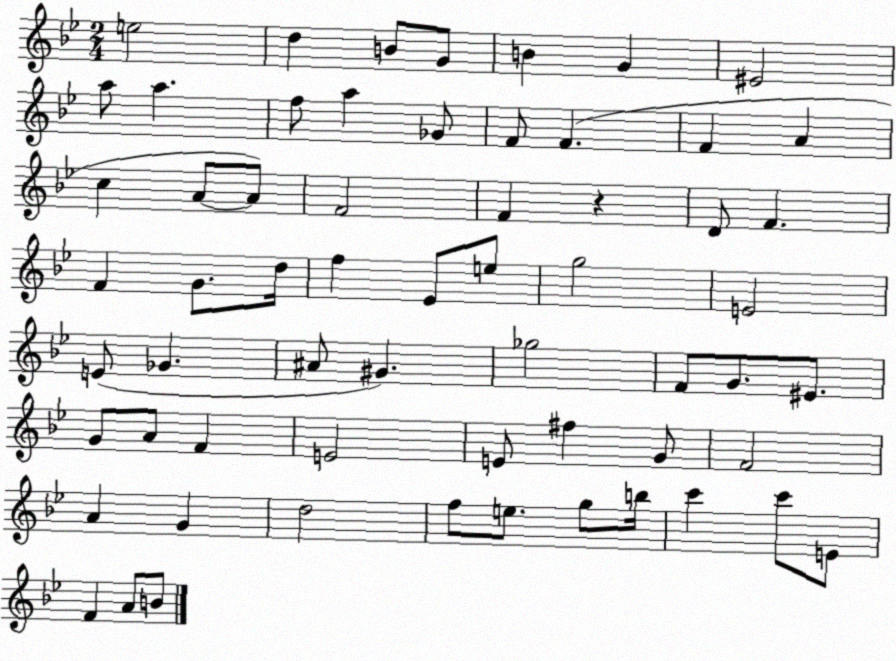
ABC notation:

X:1
T:
M:2/4
L:1/8
K:Bb
=e4 | d2 =B G | =B2 G2 | ^E4 |
a a3 | f a2 _G | F (F3 | F2 A2 |
c2 A- A) | F4 | F2 z2 | D F3 |
F2 G3/2 d/2 | f2 E =e | g4 | =E4 |
(=E _G3 | ^A ^G3) | _g4 | F G3/2 ^E3/2 |
G A F2 | =E4 | =E ^f2 G | F4 |
A2 G2 | d4 | f =e3/2 g =b/2 | c'2 c' =E |
F2 A =B |]